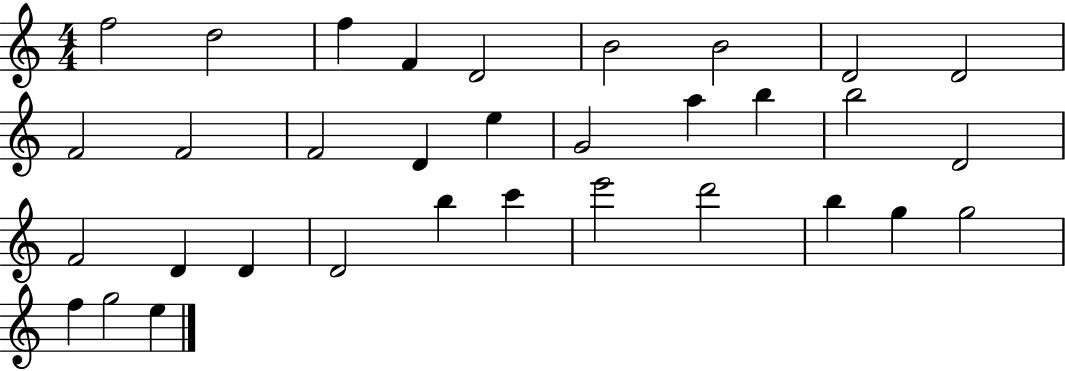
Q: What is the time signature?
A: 4/4